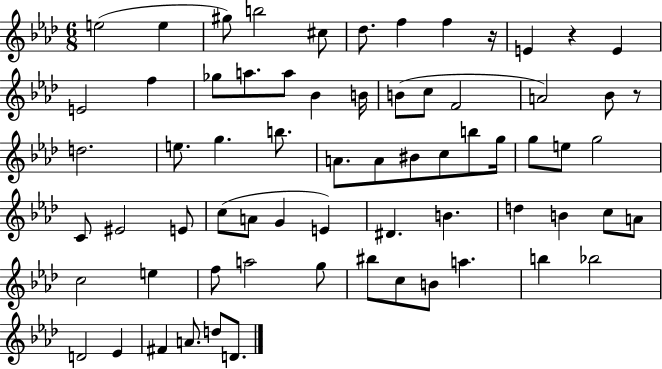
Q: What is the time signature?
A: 6/8